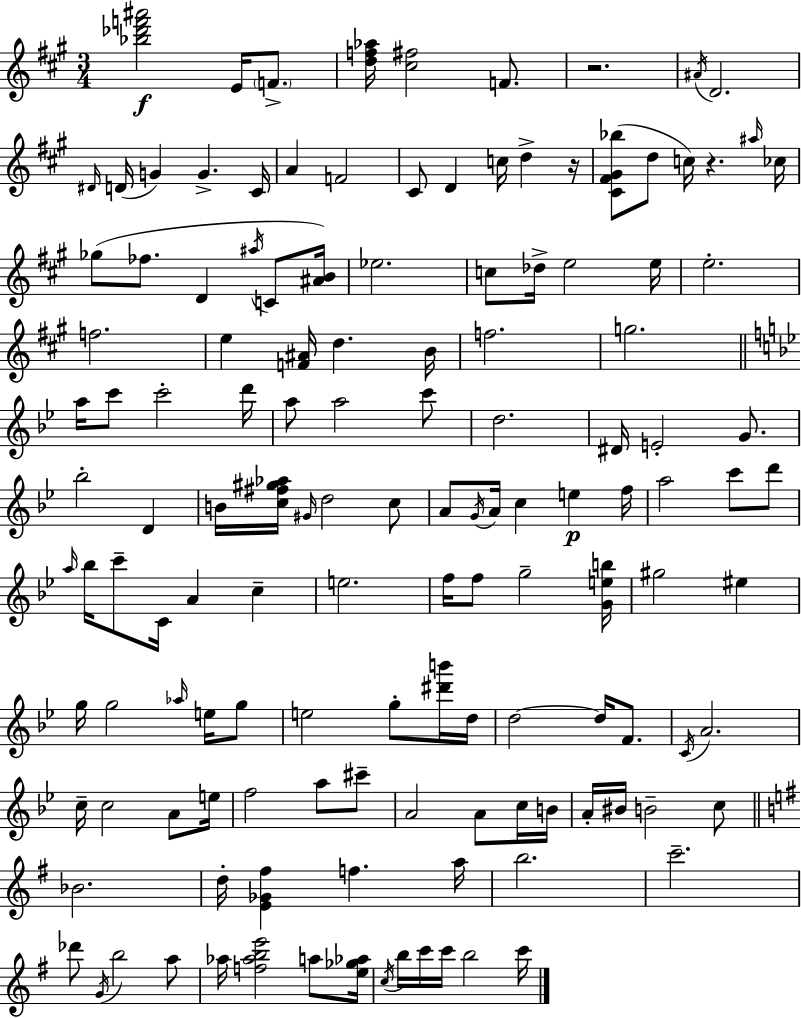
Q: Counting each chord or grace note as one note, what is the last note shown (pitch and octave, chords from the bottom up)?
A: C6